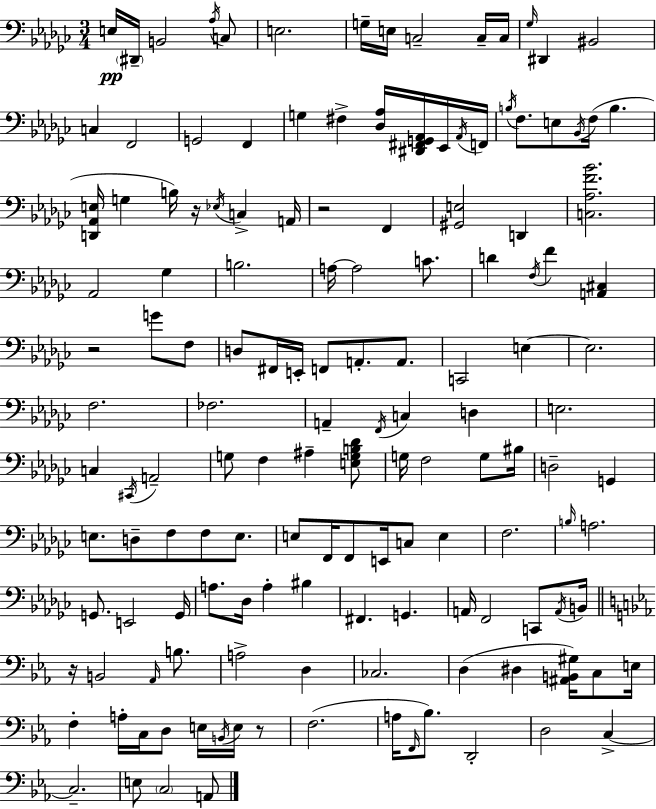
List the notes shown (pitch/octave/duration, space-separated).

E3/s D#2/s B2/h {Ab3/s} C3/e E3/h. G3/s E3/s C3/h C3/s C3/s {Gb3/s} D#2/q B#2/h C3/q F2/h G2/h F2/q G3/q F#3/q [Db3,Ab3]/s [D#2,F#2,G2,Ab2]/s Eb2/s {Ab2/s} F2/s {B3/s} F3/e. E3/e {Bb2/s} F3/s B3/q. [D2,Ab2,E3]/s G3/q B3/s R/s {Eb3/s} C3/q A2/s R/h F2/q [G#2,E3]/h D2/q [C3,Ab3,F4,Bb4]/h. Ab2/h Gb3/q B3/h. A3/s A3/h C4/e. D4/q {F3/s} F4/q [A2,C#3]/q R/h G4/e F3/e D3/e F#2/s E2/s F2/e A2/e. A2/e. C2/h E3/q E3/h. F3/h. Fb3/h. A2/q {F2/s} C3/q D3/q E3/h. C3/q {C#2/s} A2/h G3/e F3/q A#3/q [E3,G3,B3,Db4]/e G3/s F3/h G3/e B#3/s D3/h G2/q E3/e. D3/e F3/e F3/e E3/e. E3/e F2/s F2/e E2/s C3/e E3/q F3/h. {B3/s} A3/h. G2/e. E2/h G2/s A3/e. Db3/s A3/q B#3/q F#2/q. G2/q. A2/s F2/h C2/e {A2/s} B2/s R/s B2/h {Ab2/s} B3/e. A3/h D3/q Cb3/h. D3/q D#3/q [A#2,B2,G#3]/s C3/e E3/s F3/q A3/s C3/s D3/e E3/s {B2/s} E3/s R/e F3/h. A3/s {F2/s} Bb3/e. D2/h D3/h C3/q C3/h. E3/e C3/h A2/e